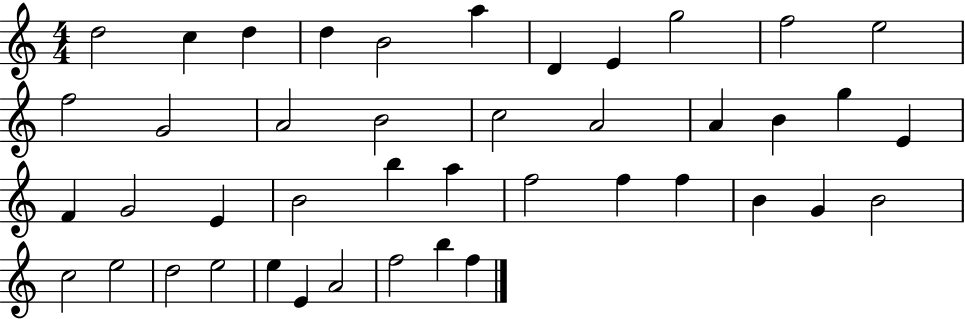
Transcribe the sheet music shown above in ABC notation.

X:1
T:
M:4/4
L:1/8
K:C
d4 c2 d2 | d2 B4 a2 | D2 E2 g4 | f4 e4 |
f4 G4 | A4 B4 | c4 A4 | A2 B2 g2 E2 |
F2 G4 E2 | B4 b2 a2 | f4 f2 f2 | B2 G2 B4 |
c4 e4 | d4 e4 | e2 E2 A4 | f4 b2 f2 |]